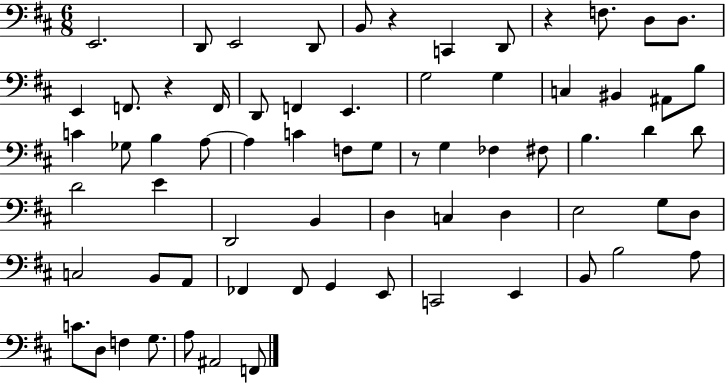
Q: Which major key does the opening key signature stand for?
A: D major